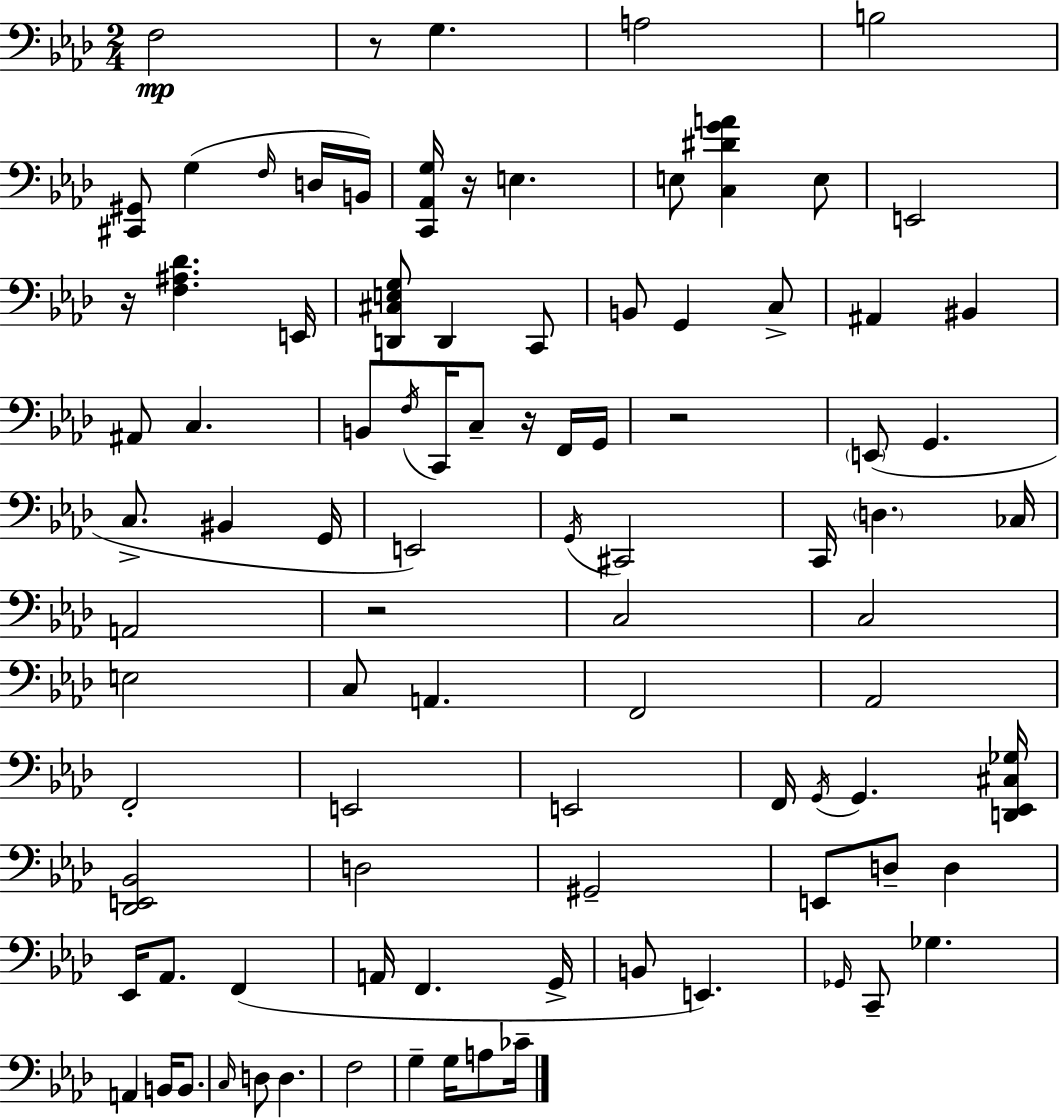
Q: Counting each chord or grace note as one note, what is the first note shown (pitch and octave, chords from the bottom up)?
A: F3